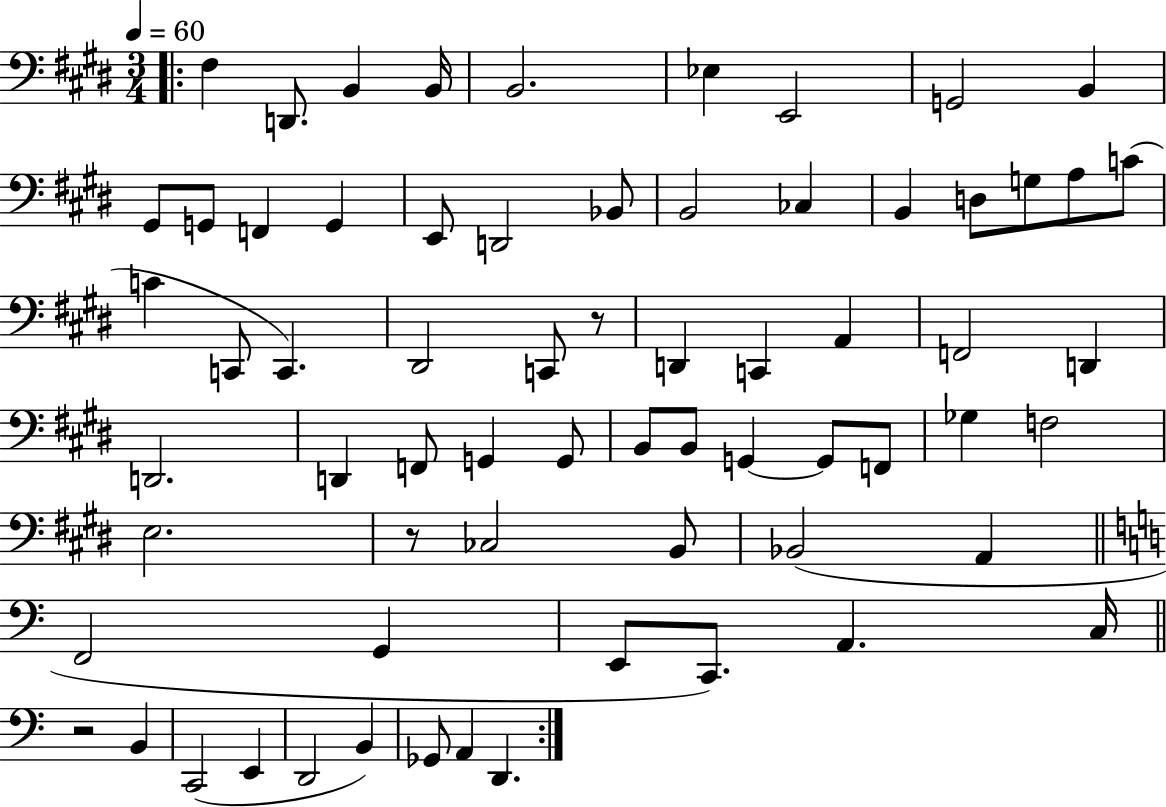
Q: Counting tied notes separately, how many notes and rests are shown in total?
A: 67